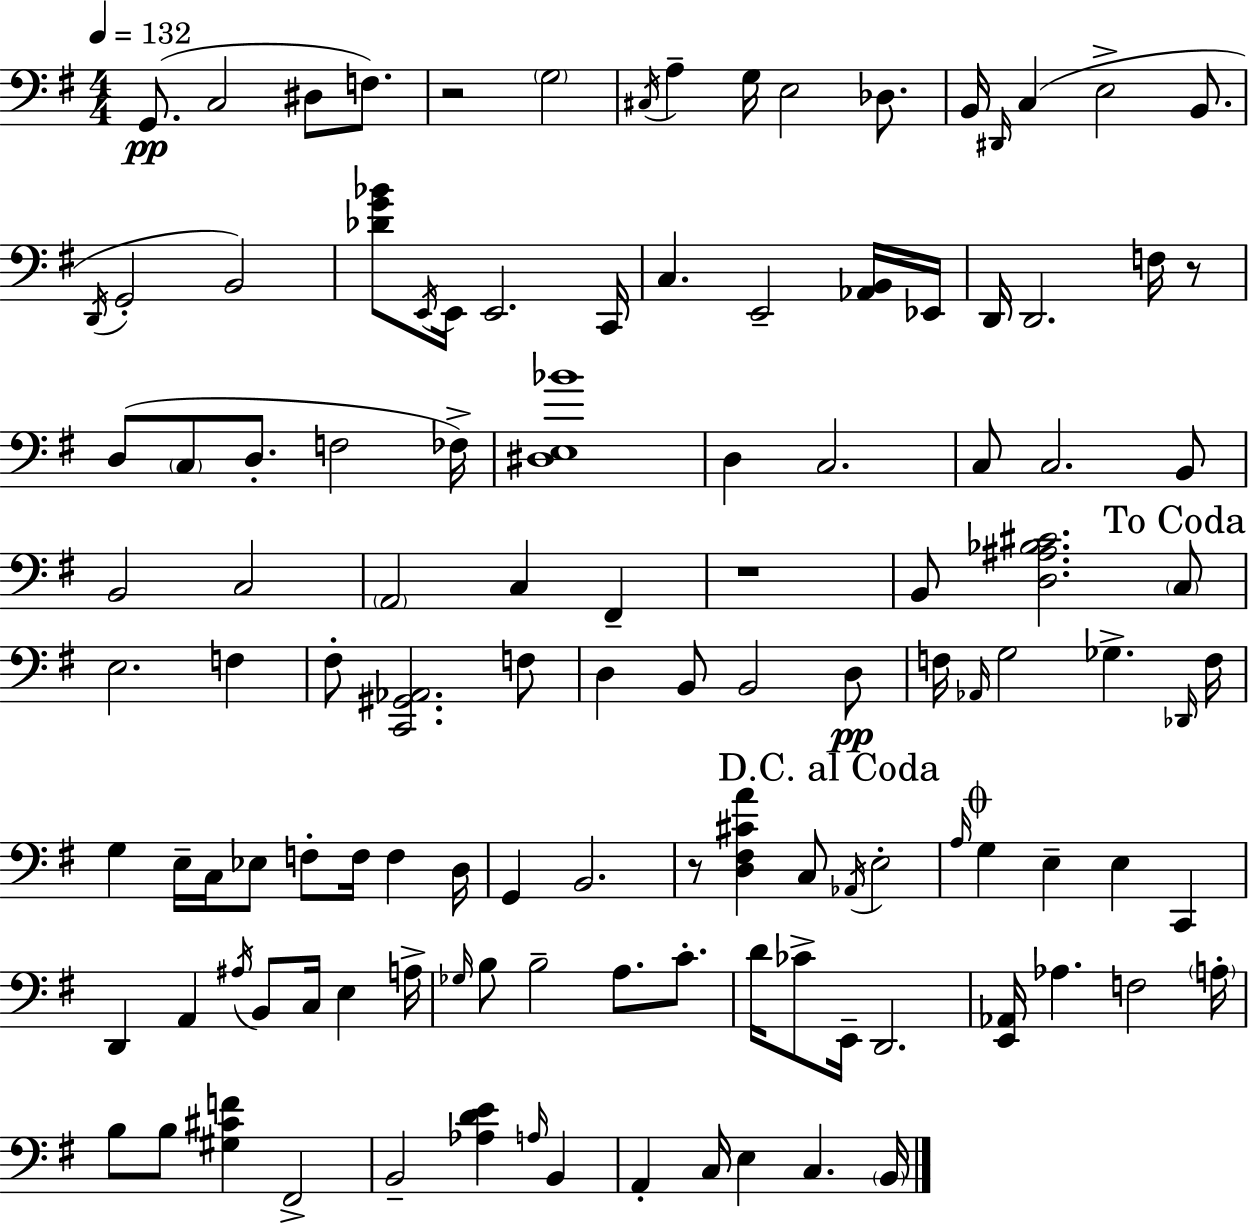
G2/e. C3/h D#3/e F3/e. R/h G3/h {C#3/s} A3/q G3/s E3/h Db3/e. B2/s {D#2/s} C3/q E3/h B2/e. {D2/s} G2/h B2/h [Db4,G4,Bb4]/e {E2/s} E2/s E2/h. C2/s C3/q. E2/h [Ab2,B2]/s Eb2/s D2/s D2/h. F3/s R/e D3/e C3/e D3/e. F3/h Fb3/s [D#3,E3,Bb4]/w D3/q C3/h. C3/e C3/h. B2/e B2/h C3/h A2/h C3/q F#2/q R/w B2/e [D3,A#3,Bb3,C#4]/h. C3/e E3/h. F3/q F#3/e [C2,G#2,Ab2]/h. F3/e D3/q B2/e B2/h D3/e F3/s {Ab2/s} G3/h Gb3/q. {Db2/s} F3/s G3/q E3/s C3/s Eb3/e F3/e F3/s F3/q D3/s G2/q B2/h. R/e [D3,F#3,C#4,A4]/q C3/e {Ab2/s} E3/h {A3/s} G3/q E3/q E3/q C2/q D2/q A2/q {A#3/s} B2/e C3/s E3/q A3/s {Gb3/s} B3/e B3/h A3/e. C4/e. D4/s Cb4/e E2/s D2/h. [E2,Ab2]/s Ab3/q. F3/h A3/s B3/e B3/e [G#3,C#4,F4]/q F#2/h B2/h [Ab3,D4,E4]/q {A3/s} B2/q A2/q C3/s E3/q C3/q. B2/s